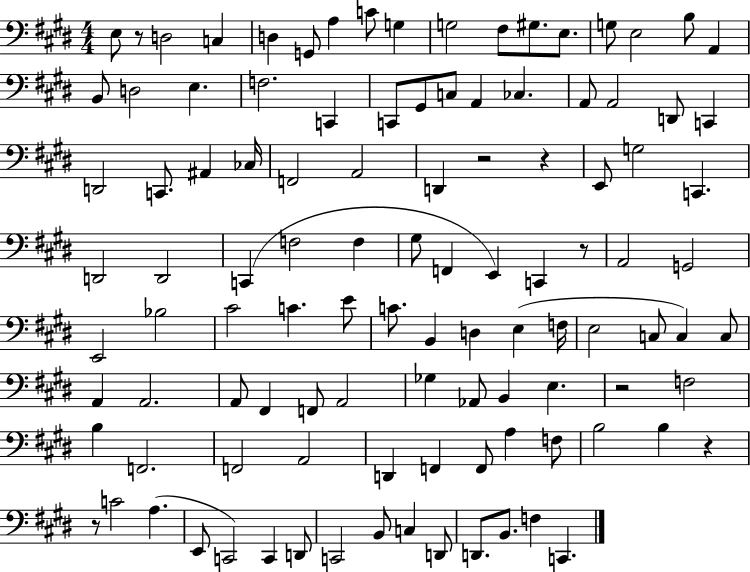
E3/e R/e D3/h C3/q D3/q G2/e A3/q C4/e G3/q G3/h F#3/e G#3/e. E3/e. G3/e E3/h B3/e A2/q B2/e D3/h E3/q. F3/h. C2/q C2/e G#2/e C3/e A2/q Cb3/q. A2/e A2/h D2/e C2/q D2/h C2/e. A#2/q Cb3/s F2/h A2/h D2/q R/h R/q E2/e G3/h C2/q. D2/h D2/h C2/q F3/h F3/q G#3/e F2/q E2/q C2/q R/e A2/h G2/h E2/h Bb3/h C#4/h C4/q. E4/e C4/e. B2/q D3/q E3/q F3/s E3/h C3/e C3/q C3/e A2/q A2/h. A2/e F#2/q F2/e A2/h Gb3/q Ab2/e B2/q E3/q. R/h F3/h B3/q F2/h. F2/h A2/h D2/q F2/q F2/e A3/q F3/e B3/h B3/q R/q R/e C4/h A3/q. E2/e C2/h C2/q D2/e C2/h B2/e C3/q D2/e D2/e. B2/e. F3/q C2/q.